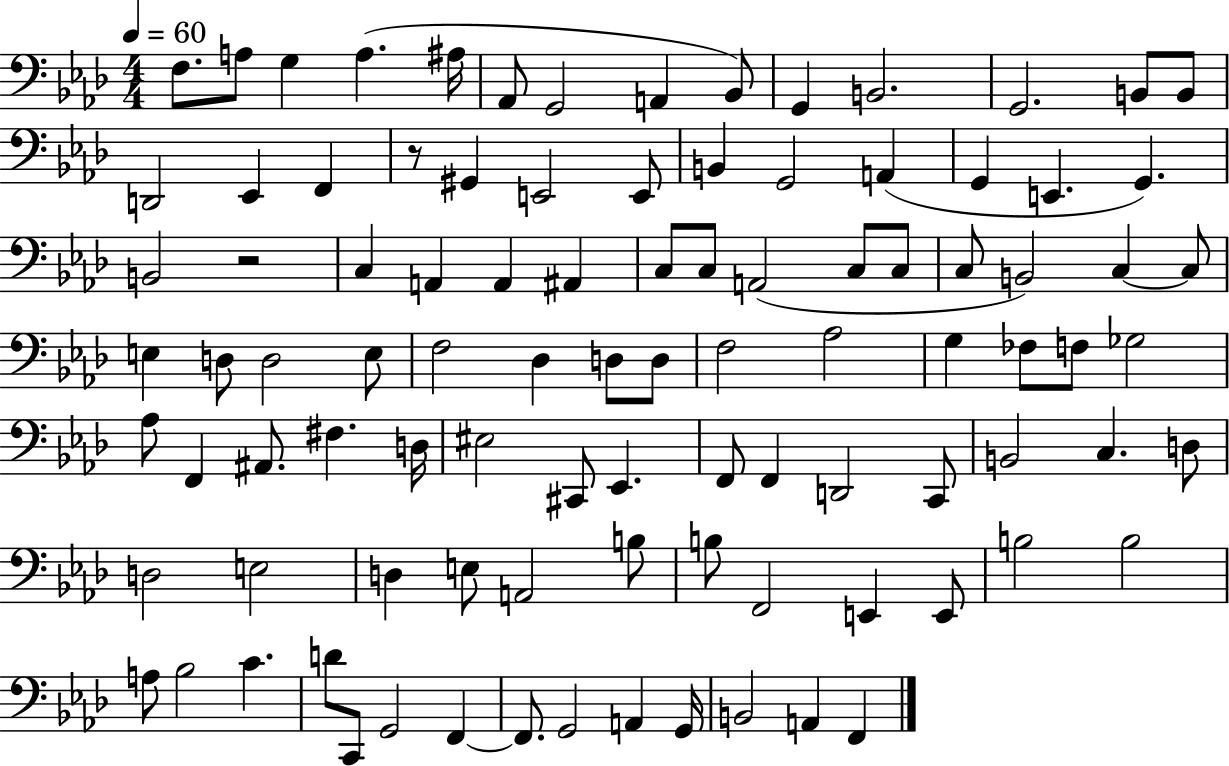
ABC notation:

X:1
T:
M:4/4
L:1/8
Q:1/4=60
K:Ab clef=bass
F,3/2 =A, G,2 (=A,3 ^A,/2 | A,, G,,4 =A,,2 B,,) | G,,2 =B,,6 | G,,6 =B,, =B,, |
=D,,4 E,,2 F,,2 | z ^G,,2 =E,,4 =E,, | =B,,2 G,,4 (=A,,2 | G,,2 =E,,3 G,,3) |
=B,,4 z4 | C,2 =A,,2 =A,,2 ^A,,2 | C, C, (=A,,4 C, C, | C, =B,,4) C,2- C, |
=E,2 =D, =D,4 =E, | F,4 D,2 =D, =D, | F,4 A,4 | G,2 _F, =F, _G,4 |
A, F,,2 ^A,,3/2 ^F,3 =D,/2 | ^E,4 ^C,, _E,,3 | F,, F,,2 =D,,4 C,, | =B,,4 C,3 =D, |
=D,4 =E,4 | =D,2 =E, =A,,4 =B, | =B, F,,4 =E,,2 =E,, | =B,4 =B,4 |
=A, B,4 C3 | =D C,, G,,4 F,,2- | F,,3/2 G,,4 =A,,2 G,,/2 | =B,,4 =A,,2 F,,2 |]